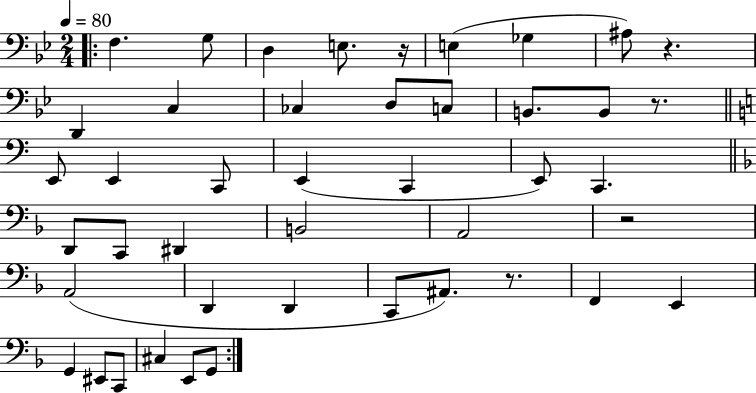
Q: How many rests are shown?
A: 5